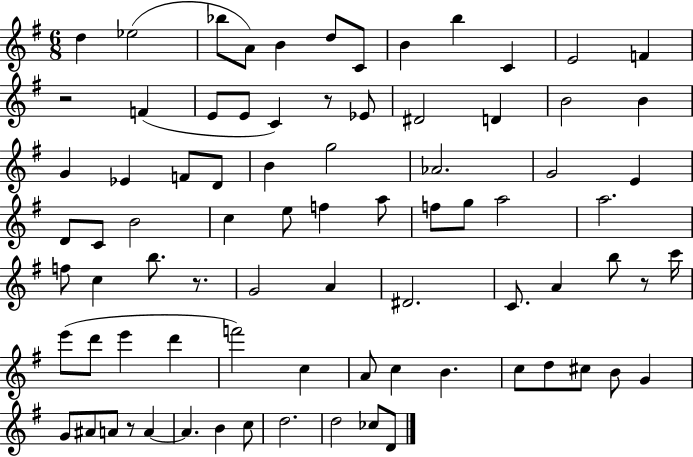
D5/q Eb5/h Bb5/e A4/e B4/q D5/e C4/e B4/q B5/q C4/q E4/h F4/q R/h F4/q E4/e E4/e C4/q R/e Eb4/e D#4/h D4/q B4/h B4/q G4/q Eb4/q F4/e D4/e B4/q G5/h Ab4/h. G4/h E4/q D4/e C4/e B4/h C5/q E5/e F5/q A5/e F5/e G5/e A5/h A5/h. F5/e C5/q B5/e. R/e. G4/h A4/q D#4/h. C4/e. A4/q B5/e R/e C6/s E6/e D6/e E6/q D6/q F6/h C5/q A4/e C5/q B4/q. C5/e D5/e C#5/e B4/e G4/q G4/e A#4/e A4/e R/e A4/q A4/q. B4/q C5/e D5/h. D5/h Cb5/e D4/e